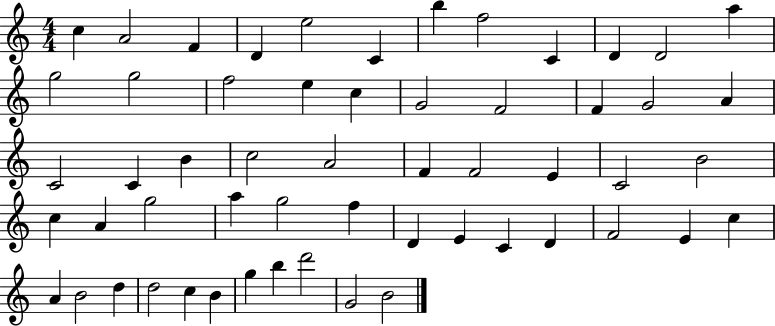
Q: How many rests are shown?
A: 0